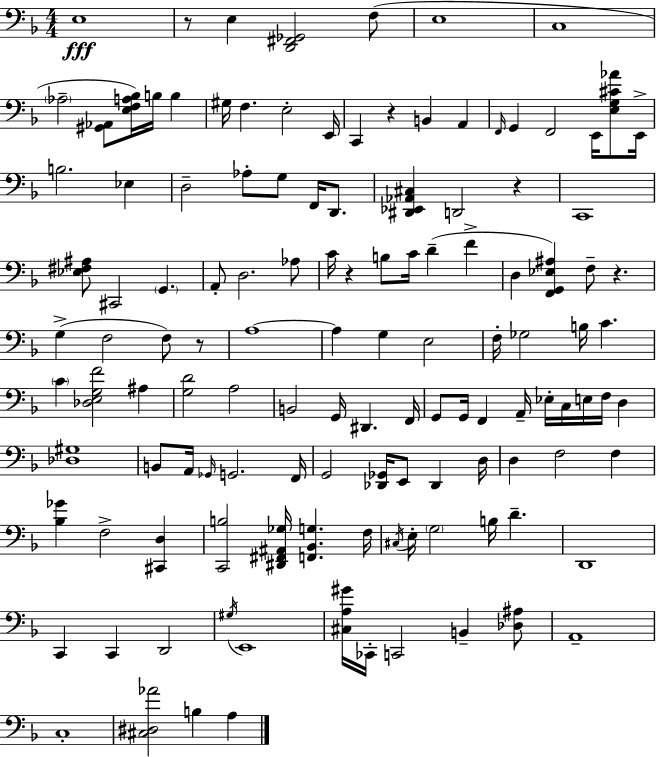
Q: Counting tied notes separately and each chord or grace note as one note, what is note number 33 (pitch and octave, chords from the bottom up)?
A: D2